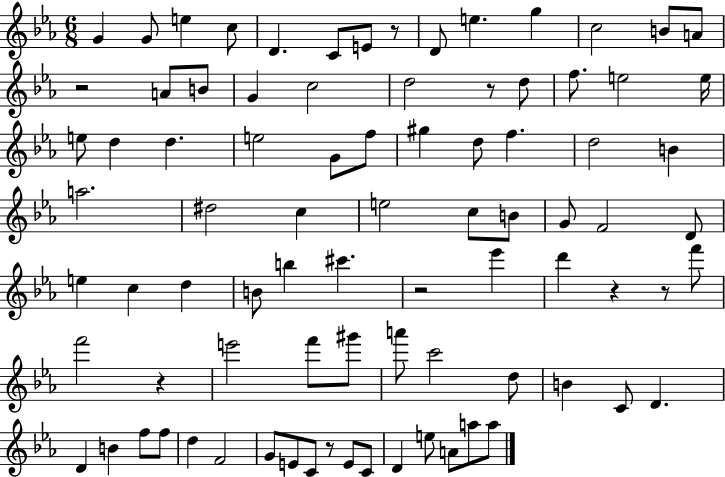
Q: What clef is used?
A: treble